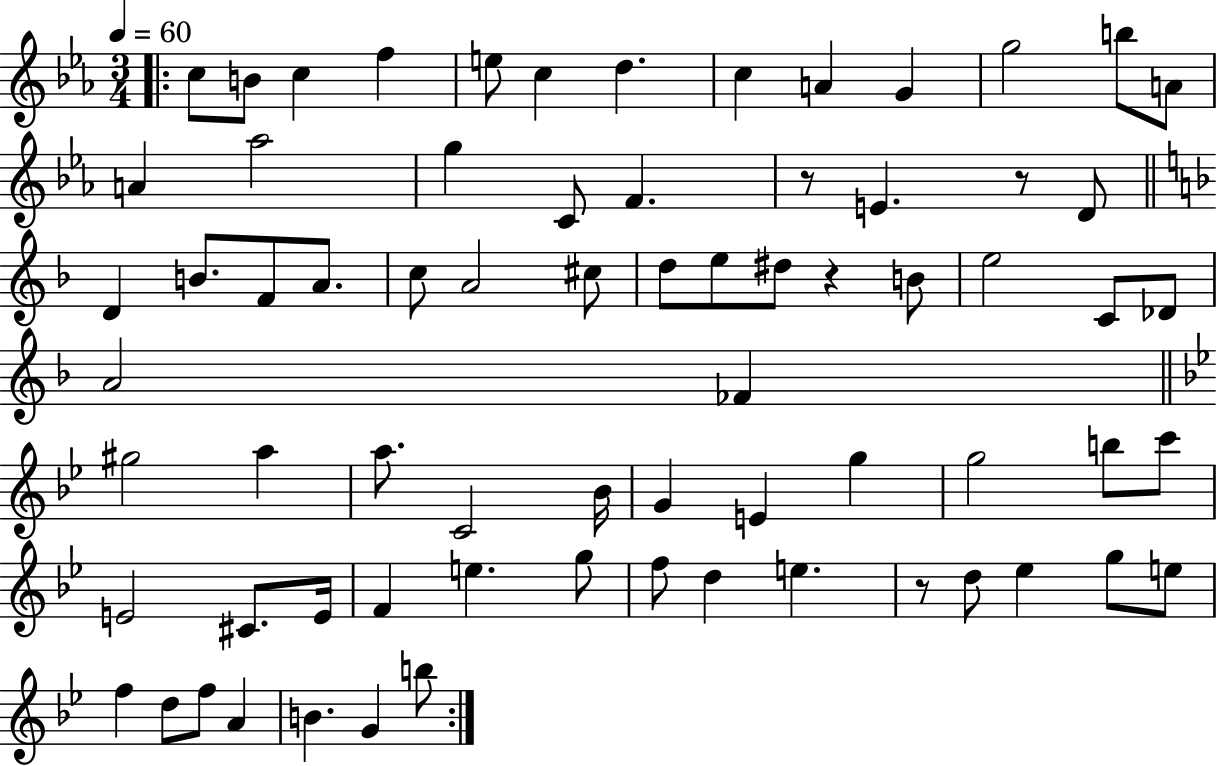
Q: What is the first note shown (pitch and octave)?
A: C5